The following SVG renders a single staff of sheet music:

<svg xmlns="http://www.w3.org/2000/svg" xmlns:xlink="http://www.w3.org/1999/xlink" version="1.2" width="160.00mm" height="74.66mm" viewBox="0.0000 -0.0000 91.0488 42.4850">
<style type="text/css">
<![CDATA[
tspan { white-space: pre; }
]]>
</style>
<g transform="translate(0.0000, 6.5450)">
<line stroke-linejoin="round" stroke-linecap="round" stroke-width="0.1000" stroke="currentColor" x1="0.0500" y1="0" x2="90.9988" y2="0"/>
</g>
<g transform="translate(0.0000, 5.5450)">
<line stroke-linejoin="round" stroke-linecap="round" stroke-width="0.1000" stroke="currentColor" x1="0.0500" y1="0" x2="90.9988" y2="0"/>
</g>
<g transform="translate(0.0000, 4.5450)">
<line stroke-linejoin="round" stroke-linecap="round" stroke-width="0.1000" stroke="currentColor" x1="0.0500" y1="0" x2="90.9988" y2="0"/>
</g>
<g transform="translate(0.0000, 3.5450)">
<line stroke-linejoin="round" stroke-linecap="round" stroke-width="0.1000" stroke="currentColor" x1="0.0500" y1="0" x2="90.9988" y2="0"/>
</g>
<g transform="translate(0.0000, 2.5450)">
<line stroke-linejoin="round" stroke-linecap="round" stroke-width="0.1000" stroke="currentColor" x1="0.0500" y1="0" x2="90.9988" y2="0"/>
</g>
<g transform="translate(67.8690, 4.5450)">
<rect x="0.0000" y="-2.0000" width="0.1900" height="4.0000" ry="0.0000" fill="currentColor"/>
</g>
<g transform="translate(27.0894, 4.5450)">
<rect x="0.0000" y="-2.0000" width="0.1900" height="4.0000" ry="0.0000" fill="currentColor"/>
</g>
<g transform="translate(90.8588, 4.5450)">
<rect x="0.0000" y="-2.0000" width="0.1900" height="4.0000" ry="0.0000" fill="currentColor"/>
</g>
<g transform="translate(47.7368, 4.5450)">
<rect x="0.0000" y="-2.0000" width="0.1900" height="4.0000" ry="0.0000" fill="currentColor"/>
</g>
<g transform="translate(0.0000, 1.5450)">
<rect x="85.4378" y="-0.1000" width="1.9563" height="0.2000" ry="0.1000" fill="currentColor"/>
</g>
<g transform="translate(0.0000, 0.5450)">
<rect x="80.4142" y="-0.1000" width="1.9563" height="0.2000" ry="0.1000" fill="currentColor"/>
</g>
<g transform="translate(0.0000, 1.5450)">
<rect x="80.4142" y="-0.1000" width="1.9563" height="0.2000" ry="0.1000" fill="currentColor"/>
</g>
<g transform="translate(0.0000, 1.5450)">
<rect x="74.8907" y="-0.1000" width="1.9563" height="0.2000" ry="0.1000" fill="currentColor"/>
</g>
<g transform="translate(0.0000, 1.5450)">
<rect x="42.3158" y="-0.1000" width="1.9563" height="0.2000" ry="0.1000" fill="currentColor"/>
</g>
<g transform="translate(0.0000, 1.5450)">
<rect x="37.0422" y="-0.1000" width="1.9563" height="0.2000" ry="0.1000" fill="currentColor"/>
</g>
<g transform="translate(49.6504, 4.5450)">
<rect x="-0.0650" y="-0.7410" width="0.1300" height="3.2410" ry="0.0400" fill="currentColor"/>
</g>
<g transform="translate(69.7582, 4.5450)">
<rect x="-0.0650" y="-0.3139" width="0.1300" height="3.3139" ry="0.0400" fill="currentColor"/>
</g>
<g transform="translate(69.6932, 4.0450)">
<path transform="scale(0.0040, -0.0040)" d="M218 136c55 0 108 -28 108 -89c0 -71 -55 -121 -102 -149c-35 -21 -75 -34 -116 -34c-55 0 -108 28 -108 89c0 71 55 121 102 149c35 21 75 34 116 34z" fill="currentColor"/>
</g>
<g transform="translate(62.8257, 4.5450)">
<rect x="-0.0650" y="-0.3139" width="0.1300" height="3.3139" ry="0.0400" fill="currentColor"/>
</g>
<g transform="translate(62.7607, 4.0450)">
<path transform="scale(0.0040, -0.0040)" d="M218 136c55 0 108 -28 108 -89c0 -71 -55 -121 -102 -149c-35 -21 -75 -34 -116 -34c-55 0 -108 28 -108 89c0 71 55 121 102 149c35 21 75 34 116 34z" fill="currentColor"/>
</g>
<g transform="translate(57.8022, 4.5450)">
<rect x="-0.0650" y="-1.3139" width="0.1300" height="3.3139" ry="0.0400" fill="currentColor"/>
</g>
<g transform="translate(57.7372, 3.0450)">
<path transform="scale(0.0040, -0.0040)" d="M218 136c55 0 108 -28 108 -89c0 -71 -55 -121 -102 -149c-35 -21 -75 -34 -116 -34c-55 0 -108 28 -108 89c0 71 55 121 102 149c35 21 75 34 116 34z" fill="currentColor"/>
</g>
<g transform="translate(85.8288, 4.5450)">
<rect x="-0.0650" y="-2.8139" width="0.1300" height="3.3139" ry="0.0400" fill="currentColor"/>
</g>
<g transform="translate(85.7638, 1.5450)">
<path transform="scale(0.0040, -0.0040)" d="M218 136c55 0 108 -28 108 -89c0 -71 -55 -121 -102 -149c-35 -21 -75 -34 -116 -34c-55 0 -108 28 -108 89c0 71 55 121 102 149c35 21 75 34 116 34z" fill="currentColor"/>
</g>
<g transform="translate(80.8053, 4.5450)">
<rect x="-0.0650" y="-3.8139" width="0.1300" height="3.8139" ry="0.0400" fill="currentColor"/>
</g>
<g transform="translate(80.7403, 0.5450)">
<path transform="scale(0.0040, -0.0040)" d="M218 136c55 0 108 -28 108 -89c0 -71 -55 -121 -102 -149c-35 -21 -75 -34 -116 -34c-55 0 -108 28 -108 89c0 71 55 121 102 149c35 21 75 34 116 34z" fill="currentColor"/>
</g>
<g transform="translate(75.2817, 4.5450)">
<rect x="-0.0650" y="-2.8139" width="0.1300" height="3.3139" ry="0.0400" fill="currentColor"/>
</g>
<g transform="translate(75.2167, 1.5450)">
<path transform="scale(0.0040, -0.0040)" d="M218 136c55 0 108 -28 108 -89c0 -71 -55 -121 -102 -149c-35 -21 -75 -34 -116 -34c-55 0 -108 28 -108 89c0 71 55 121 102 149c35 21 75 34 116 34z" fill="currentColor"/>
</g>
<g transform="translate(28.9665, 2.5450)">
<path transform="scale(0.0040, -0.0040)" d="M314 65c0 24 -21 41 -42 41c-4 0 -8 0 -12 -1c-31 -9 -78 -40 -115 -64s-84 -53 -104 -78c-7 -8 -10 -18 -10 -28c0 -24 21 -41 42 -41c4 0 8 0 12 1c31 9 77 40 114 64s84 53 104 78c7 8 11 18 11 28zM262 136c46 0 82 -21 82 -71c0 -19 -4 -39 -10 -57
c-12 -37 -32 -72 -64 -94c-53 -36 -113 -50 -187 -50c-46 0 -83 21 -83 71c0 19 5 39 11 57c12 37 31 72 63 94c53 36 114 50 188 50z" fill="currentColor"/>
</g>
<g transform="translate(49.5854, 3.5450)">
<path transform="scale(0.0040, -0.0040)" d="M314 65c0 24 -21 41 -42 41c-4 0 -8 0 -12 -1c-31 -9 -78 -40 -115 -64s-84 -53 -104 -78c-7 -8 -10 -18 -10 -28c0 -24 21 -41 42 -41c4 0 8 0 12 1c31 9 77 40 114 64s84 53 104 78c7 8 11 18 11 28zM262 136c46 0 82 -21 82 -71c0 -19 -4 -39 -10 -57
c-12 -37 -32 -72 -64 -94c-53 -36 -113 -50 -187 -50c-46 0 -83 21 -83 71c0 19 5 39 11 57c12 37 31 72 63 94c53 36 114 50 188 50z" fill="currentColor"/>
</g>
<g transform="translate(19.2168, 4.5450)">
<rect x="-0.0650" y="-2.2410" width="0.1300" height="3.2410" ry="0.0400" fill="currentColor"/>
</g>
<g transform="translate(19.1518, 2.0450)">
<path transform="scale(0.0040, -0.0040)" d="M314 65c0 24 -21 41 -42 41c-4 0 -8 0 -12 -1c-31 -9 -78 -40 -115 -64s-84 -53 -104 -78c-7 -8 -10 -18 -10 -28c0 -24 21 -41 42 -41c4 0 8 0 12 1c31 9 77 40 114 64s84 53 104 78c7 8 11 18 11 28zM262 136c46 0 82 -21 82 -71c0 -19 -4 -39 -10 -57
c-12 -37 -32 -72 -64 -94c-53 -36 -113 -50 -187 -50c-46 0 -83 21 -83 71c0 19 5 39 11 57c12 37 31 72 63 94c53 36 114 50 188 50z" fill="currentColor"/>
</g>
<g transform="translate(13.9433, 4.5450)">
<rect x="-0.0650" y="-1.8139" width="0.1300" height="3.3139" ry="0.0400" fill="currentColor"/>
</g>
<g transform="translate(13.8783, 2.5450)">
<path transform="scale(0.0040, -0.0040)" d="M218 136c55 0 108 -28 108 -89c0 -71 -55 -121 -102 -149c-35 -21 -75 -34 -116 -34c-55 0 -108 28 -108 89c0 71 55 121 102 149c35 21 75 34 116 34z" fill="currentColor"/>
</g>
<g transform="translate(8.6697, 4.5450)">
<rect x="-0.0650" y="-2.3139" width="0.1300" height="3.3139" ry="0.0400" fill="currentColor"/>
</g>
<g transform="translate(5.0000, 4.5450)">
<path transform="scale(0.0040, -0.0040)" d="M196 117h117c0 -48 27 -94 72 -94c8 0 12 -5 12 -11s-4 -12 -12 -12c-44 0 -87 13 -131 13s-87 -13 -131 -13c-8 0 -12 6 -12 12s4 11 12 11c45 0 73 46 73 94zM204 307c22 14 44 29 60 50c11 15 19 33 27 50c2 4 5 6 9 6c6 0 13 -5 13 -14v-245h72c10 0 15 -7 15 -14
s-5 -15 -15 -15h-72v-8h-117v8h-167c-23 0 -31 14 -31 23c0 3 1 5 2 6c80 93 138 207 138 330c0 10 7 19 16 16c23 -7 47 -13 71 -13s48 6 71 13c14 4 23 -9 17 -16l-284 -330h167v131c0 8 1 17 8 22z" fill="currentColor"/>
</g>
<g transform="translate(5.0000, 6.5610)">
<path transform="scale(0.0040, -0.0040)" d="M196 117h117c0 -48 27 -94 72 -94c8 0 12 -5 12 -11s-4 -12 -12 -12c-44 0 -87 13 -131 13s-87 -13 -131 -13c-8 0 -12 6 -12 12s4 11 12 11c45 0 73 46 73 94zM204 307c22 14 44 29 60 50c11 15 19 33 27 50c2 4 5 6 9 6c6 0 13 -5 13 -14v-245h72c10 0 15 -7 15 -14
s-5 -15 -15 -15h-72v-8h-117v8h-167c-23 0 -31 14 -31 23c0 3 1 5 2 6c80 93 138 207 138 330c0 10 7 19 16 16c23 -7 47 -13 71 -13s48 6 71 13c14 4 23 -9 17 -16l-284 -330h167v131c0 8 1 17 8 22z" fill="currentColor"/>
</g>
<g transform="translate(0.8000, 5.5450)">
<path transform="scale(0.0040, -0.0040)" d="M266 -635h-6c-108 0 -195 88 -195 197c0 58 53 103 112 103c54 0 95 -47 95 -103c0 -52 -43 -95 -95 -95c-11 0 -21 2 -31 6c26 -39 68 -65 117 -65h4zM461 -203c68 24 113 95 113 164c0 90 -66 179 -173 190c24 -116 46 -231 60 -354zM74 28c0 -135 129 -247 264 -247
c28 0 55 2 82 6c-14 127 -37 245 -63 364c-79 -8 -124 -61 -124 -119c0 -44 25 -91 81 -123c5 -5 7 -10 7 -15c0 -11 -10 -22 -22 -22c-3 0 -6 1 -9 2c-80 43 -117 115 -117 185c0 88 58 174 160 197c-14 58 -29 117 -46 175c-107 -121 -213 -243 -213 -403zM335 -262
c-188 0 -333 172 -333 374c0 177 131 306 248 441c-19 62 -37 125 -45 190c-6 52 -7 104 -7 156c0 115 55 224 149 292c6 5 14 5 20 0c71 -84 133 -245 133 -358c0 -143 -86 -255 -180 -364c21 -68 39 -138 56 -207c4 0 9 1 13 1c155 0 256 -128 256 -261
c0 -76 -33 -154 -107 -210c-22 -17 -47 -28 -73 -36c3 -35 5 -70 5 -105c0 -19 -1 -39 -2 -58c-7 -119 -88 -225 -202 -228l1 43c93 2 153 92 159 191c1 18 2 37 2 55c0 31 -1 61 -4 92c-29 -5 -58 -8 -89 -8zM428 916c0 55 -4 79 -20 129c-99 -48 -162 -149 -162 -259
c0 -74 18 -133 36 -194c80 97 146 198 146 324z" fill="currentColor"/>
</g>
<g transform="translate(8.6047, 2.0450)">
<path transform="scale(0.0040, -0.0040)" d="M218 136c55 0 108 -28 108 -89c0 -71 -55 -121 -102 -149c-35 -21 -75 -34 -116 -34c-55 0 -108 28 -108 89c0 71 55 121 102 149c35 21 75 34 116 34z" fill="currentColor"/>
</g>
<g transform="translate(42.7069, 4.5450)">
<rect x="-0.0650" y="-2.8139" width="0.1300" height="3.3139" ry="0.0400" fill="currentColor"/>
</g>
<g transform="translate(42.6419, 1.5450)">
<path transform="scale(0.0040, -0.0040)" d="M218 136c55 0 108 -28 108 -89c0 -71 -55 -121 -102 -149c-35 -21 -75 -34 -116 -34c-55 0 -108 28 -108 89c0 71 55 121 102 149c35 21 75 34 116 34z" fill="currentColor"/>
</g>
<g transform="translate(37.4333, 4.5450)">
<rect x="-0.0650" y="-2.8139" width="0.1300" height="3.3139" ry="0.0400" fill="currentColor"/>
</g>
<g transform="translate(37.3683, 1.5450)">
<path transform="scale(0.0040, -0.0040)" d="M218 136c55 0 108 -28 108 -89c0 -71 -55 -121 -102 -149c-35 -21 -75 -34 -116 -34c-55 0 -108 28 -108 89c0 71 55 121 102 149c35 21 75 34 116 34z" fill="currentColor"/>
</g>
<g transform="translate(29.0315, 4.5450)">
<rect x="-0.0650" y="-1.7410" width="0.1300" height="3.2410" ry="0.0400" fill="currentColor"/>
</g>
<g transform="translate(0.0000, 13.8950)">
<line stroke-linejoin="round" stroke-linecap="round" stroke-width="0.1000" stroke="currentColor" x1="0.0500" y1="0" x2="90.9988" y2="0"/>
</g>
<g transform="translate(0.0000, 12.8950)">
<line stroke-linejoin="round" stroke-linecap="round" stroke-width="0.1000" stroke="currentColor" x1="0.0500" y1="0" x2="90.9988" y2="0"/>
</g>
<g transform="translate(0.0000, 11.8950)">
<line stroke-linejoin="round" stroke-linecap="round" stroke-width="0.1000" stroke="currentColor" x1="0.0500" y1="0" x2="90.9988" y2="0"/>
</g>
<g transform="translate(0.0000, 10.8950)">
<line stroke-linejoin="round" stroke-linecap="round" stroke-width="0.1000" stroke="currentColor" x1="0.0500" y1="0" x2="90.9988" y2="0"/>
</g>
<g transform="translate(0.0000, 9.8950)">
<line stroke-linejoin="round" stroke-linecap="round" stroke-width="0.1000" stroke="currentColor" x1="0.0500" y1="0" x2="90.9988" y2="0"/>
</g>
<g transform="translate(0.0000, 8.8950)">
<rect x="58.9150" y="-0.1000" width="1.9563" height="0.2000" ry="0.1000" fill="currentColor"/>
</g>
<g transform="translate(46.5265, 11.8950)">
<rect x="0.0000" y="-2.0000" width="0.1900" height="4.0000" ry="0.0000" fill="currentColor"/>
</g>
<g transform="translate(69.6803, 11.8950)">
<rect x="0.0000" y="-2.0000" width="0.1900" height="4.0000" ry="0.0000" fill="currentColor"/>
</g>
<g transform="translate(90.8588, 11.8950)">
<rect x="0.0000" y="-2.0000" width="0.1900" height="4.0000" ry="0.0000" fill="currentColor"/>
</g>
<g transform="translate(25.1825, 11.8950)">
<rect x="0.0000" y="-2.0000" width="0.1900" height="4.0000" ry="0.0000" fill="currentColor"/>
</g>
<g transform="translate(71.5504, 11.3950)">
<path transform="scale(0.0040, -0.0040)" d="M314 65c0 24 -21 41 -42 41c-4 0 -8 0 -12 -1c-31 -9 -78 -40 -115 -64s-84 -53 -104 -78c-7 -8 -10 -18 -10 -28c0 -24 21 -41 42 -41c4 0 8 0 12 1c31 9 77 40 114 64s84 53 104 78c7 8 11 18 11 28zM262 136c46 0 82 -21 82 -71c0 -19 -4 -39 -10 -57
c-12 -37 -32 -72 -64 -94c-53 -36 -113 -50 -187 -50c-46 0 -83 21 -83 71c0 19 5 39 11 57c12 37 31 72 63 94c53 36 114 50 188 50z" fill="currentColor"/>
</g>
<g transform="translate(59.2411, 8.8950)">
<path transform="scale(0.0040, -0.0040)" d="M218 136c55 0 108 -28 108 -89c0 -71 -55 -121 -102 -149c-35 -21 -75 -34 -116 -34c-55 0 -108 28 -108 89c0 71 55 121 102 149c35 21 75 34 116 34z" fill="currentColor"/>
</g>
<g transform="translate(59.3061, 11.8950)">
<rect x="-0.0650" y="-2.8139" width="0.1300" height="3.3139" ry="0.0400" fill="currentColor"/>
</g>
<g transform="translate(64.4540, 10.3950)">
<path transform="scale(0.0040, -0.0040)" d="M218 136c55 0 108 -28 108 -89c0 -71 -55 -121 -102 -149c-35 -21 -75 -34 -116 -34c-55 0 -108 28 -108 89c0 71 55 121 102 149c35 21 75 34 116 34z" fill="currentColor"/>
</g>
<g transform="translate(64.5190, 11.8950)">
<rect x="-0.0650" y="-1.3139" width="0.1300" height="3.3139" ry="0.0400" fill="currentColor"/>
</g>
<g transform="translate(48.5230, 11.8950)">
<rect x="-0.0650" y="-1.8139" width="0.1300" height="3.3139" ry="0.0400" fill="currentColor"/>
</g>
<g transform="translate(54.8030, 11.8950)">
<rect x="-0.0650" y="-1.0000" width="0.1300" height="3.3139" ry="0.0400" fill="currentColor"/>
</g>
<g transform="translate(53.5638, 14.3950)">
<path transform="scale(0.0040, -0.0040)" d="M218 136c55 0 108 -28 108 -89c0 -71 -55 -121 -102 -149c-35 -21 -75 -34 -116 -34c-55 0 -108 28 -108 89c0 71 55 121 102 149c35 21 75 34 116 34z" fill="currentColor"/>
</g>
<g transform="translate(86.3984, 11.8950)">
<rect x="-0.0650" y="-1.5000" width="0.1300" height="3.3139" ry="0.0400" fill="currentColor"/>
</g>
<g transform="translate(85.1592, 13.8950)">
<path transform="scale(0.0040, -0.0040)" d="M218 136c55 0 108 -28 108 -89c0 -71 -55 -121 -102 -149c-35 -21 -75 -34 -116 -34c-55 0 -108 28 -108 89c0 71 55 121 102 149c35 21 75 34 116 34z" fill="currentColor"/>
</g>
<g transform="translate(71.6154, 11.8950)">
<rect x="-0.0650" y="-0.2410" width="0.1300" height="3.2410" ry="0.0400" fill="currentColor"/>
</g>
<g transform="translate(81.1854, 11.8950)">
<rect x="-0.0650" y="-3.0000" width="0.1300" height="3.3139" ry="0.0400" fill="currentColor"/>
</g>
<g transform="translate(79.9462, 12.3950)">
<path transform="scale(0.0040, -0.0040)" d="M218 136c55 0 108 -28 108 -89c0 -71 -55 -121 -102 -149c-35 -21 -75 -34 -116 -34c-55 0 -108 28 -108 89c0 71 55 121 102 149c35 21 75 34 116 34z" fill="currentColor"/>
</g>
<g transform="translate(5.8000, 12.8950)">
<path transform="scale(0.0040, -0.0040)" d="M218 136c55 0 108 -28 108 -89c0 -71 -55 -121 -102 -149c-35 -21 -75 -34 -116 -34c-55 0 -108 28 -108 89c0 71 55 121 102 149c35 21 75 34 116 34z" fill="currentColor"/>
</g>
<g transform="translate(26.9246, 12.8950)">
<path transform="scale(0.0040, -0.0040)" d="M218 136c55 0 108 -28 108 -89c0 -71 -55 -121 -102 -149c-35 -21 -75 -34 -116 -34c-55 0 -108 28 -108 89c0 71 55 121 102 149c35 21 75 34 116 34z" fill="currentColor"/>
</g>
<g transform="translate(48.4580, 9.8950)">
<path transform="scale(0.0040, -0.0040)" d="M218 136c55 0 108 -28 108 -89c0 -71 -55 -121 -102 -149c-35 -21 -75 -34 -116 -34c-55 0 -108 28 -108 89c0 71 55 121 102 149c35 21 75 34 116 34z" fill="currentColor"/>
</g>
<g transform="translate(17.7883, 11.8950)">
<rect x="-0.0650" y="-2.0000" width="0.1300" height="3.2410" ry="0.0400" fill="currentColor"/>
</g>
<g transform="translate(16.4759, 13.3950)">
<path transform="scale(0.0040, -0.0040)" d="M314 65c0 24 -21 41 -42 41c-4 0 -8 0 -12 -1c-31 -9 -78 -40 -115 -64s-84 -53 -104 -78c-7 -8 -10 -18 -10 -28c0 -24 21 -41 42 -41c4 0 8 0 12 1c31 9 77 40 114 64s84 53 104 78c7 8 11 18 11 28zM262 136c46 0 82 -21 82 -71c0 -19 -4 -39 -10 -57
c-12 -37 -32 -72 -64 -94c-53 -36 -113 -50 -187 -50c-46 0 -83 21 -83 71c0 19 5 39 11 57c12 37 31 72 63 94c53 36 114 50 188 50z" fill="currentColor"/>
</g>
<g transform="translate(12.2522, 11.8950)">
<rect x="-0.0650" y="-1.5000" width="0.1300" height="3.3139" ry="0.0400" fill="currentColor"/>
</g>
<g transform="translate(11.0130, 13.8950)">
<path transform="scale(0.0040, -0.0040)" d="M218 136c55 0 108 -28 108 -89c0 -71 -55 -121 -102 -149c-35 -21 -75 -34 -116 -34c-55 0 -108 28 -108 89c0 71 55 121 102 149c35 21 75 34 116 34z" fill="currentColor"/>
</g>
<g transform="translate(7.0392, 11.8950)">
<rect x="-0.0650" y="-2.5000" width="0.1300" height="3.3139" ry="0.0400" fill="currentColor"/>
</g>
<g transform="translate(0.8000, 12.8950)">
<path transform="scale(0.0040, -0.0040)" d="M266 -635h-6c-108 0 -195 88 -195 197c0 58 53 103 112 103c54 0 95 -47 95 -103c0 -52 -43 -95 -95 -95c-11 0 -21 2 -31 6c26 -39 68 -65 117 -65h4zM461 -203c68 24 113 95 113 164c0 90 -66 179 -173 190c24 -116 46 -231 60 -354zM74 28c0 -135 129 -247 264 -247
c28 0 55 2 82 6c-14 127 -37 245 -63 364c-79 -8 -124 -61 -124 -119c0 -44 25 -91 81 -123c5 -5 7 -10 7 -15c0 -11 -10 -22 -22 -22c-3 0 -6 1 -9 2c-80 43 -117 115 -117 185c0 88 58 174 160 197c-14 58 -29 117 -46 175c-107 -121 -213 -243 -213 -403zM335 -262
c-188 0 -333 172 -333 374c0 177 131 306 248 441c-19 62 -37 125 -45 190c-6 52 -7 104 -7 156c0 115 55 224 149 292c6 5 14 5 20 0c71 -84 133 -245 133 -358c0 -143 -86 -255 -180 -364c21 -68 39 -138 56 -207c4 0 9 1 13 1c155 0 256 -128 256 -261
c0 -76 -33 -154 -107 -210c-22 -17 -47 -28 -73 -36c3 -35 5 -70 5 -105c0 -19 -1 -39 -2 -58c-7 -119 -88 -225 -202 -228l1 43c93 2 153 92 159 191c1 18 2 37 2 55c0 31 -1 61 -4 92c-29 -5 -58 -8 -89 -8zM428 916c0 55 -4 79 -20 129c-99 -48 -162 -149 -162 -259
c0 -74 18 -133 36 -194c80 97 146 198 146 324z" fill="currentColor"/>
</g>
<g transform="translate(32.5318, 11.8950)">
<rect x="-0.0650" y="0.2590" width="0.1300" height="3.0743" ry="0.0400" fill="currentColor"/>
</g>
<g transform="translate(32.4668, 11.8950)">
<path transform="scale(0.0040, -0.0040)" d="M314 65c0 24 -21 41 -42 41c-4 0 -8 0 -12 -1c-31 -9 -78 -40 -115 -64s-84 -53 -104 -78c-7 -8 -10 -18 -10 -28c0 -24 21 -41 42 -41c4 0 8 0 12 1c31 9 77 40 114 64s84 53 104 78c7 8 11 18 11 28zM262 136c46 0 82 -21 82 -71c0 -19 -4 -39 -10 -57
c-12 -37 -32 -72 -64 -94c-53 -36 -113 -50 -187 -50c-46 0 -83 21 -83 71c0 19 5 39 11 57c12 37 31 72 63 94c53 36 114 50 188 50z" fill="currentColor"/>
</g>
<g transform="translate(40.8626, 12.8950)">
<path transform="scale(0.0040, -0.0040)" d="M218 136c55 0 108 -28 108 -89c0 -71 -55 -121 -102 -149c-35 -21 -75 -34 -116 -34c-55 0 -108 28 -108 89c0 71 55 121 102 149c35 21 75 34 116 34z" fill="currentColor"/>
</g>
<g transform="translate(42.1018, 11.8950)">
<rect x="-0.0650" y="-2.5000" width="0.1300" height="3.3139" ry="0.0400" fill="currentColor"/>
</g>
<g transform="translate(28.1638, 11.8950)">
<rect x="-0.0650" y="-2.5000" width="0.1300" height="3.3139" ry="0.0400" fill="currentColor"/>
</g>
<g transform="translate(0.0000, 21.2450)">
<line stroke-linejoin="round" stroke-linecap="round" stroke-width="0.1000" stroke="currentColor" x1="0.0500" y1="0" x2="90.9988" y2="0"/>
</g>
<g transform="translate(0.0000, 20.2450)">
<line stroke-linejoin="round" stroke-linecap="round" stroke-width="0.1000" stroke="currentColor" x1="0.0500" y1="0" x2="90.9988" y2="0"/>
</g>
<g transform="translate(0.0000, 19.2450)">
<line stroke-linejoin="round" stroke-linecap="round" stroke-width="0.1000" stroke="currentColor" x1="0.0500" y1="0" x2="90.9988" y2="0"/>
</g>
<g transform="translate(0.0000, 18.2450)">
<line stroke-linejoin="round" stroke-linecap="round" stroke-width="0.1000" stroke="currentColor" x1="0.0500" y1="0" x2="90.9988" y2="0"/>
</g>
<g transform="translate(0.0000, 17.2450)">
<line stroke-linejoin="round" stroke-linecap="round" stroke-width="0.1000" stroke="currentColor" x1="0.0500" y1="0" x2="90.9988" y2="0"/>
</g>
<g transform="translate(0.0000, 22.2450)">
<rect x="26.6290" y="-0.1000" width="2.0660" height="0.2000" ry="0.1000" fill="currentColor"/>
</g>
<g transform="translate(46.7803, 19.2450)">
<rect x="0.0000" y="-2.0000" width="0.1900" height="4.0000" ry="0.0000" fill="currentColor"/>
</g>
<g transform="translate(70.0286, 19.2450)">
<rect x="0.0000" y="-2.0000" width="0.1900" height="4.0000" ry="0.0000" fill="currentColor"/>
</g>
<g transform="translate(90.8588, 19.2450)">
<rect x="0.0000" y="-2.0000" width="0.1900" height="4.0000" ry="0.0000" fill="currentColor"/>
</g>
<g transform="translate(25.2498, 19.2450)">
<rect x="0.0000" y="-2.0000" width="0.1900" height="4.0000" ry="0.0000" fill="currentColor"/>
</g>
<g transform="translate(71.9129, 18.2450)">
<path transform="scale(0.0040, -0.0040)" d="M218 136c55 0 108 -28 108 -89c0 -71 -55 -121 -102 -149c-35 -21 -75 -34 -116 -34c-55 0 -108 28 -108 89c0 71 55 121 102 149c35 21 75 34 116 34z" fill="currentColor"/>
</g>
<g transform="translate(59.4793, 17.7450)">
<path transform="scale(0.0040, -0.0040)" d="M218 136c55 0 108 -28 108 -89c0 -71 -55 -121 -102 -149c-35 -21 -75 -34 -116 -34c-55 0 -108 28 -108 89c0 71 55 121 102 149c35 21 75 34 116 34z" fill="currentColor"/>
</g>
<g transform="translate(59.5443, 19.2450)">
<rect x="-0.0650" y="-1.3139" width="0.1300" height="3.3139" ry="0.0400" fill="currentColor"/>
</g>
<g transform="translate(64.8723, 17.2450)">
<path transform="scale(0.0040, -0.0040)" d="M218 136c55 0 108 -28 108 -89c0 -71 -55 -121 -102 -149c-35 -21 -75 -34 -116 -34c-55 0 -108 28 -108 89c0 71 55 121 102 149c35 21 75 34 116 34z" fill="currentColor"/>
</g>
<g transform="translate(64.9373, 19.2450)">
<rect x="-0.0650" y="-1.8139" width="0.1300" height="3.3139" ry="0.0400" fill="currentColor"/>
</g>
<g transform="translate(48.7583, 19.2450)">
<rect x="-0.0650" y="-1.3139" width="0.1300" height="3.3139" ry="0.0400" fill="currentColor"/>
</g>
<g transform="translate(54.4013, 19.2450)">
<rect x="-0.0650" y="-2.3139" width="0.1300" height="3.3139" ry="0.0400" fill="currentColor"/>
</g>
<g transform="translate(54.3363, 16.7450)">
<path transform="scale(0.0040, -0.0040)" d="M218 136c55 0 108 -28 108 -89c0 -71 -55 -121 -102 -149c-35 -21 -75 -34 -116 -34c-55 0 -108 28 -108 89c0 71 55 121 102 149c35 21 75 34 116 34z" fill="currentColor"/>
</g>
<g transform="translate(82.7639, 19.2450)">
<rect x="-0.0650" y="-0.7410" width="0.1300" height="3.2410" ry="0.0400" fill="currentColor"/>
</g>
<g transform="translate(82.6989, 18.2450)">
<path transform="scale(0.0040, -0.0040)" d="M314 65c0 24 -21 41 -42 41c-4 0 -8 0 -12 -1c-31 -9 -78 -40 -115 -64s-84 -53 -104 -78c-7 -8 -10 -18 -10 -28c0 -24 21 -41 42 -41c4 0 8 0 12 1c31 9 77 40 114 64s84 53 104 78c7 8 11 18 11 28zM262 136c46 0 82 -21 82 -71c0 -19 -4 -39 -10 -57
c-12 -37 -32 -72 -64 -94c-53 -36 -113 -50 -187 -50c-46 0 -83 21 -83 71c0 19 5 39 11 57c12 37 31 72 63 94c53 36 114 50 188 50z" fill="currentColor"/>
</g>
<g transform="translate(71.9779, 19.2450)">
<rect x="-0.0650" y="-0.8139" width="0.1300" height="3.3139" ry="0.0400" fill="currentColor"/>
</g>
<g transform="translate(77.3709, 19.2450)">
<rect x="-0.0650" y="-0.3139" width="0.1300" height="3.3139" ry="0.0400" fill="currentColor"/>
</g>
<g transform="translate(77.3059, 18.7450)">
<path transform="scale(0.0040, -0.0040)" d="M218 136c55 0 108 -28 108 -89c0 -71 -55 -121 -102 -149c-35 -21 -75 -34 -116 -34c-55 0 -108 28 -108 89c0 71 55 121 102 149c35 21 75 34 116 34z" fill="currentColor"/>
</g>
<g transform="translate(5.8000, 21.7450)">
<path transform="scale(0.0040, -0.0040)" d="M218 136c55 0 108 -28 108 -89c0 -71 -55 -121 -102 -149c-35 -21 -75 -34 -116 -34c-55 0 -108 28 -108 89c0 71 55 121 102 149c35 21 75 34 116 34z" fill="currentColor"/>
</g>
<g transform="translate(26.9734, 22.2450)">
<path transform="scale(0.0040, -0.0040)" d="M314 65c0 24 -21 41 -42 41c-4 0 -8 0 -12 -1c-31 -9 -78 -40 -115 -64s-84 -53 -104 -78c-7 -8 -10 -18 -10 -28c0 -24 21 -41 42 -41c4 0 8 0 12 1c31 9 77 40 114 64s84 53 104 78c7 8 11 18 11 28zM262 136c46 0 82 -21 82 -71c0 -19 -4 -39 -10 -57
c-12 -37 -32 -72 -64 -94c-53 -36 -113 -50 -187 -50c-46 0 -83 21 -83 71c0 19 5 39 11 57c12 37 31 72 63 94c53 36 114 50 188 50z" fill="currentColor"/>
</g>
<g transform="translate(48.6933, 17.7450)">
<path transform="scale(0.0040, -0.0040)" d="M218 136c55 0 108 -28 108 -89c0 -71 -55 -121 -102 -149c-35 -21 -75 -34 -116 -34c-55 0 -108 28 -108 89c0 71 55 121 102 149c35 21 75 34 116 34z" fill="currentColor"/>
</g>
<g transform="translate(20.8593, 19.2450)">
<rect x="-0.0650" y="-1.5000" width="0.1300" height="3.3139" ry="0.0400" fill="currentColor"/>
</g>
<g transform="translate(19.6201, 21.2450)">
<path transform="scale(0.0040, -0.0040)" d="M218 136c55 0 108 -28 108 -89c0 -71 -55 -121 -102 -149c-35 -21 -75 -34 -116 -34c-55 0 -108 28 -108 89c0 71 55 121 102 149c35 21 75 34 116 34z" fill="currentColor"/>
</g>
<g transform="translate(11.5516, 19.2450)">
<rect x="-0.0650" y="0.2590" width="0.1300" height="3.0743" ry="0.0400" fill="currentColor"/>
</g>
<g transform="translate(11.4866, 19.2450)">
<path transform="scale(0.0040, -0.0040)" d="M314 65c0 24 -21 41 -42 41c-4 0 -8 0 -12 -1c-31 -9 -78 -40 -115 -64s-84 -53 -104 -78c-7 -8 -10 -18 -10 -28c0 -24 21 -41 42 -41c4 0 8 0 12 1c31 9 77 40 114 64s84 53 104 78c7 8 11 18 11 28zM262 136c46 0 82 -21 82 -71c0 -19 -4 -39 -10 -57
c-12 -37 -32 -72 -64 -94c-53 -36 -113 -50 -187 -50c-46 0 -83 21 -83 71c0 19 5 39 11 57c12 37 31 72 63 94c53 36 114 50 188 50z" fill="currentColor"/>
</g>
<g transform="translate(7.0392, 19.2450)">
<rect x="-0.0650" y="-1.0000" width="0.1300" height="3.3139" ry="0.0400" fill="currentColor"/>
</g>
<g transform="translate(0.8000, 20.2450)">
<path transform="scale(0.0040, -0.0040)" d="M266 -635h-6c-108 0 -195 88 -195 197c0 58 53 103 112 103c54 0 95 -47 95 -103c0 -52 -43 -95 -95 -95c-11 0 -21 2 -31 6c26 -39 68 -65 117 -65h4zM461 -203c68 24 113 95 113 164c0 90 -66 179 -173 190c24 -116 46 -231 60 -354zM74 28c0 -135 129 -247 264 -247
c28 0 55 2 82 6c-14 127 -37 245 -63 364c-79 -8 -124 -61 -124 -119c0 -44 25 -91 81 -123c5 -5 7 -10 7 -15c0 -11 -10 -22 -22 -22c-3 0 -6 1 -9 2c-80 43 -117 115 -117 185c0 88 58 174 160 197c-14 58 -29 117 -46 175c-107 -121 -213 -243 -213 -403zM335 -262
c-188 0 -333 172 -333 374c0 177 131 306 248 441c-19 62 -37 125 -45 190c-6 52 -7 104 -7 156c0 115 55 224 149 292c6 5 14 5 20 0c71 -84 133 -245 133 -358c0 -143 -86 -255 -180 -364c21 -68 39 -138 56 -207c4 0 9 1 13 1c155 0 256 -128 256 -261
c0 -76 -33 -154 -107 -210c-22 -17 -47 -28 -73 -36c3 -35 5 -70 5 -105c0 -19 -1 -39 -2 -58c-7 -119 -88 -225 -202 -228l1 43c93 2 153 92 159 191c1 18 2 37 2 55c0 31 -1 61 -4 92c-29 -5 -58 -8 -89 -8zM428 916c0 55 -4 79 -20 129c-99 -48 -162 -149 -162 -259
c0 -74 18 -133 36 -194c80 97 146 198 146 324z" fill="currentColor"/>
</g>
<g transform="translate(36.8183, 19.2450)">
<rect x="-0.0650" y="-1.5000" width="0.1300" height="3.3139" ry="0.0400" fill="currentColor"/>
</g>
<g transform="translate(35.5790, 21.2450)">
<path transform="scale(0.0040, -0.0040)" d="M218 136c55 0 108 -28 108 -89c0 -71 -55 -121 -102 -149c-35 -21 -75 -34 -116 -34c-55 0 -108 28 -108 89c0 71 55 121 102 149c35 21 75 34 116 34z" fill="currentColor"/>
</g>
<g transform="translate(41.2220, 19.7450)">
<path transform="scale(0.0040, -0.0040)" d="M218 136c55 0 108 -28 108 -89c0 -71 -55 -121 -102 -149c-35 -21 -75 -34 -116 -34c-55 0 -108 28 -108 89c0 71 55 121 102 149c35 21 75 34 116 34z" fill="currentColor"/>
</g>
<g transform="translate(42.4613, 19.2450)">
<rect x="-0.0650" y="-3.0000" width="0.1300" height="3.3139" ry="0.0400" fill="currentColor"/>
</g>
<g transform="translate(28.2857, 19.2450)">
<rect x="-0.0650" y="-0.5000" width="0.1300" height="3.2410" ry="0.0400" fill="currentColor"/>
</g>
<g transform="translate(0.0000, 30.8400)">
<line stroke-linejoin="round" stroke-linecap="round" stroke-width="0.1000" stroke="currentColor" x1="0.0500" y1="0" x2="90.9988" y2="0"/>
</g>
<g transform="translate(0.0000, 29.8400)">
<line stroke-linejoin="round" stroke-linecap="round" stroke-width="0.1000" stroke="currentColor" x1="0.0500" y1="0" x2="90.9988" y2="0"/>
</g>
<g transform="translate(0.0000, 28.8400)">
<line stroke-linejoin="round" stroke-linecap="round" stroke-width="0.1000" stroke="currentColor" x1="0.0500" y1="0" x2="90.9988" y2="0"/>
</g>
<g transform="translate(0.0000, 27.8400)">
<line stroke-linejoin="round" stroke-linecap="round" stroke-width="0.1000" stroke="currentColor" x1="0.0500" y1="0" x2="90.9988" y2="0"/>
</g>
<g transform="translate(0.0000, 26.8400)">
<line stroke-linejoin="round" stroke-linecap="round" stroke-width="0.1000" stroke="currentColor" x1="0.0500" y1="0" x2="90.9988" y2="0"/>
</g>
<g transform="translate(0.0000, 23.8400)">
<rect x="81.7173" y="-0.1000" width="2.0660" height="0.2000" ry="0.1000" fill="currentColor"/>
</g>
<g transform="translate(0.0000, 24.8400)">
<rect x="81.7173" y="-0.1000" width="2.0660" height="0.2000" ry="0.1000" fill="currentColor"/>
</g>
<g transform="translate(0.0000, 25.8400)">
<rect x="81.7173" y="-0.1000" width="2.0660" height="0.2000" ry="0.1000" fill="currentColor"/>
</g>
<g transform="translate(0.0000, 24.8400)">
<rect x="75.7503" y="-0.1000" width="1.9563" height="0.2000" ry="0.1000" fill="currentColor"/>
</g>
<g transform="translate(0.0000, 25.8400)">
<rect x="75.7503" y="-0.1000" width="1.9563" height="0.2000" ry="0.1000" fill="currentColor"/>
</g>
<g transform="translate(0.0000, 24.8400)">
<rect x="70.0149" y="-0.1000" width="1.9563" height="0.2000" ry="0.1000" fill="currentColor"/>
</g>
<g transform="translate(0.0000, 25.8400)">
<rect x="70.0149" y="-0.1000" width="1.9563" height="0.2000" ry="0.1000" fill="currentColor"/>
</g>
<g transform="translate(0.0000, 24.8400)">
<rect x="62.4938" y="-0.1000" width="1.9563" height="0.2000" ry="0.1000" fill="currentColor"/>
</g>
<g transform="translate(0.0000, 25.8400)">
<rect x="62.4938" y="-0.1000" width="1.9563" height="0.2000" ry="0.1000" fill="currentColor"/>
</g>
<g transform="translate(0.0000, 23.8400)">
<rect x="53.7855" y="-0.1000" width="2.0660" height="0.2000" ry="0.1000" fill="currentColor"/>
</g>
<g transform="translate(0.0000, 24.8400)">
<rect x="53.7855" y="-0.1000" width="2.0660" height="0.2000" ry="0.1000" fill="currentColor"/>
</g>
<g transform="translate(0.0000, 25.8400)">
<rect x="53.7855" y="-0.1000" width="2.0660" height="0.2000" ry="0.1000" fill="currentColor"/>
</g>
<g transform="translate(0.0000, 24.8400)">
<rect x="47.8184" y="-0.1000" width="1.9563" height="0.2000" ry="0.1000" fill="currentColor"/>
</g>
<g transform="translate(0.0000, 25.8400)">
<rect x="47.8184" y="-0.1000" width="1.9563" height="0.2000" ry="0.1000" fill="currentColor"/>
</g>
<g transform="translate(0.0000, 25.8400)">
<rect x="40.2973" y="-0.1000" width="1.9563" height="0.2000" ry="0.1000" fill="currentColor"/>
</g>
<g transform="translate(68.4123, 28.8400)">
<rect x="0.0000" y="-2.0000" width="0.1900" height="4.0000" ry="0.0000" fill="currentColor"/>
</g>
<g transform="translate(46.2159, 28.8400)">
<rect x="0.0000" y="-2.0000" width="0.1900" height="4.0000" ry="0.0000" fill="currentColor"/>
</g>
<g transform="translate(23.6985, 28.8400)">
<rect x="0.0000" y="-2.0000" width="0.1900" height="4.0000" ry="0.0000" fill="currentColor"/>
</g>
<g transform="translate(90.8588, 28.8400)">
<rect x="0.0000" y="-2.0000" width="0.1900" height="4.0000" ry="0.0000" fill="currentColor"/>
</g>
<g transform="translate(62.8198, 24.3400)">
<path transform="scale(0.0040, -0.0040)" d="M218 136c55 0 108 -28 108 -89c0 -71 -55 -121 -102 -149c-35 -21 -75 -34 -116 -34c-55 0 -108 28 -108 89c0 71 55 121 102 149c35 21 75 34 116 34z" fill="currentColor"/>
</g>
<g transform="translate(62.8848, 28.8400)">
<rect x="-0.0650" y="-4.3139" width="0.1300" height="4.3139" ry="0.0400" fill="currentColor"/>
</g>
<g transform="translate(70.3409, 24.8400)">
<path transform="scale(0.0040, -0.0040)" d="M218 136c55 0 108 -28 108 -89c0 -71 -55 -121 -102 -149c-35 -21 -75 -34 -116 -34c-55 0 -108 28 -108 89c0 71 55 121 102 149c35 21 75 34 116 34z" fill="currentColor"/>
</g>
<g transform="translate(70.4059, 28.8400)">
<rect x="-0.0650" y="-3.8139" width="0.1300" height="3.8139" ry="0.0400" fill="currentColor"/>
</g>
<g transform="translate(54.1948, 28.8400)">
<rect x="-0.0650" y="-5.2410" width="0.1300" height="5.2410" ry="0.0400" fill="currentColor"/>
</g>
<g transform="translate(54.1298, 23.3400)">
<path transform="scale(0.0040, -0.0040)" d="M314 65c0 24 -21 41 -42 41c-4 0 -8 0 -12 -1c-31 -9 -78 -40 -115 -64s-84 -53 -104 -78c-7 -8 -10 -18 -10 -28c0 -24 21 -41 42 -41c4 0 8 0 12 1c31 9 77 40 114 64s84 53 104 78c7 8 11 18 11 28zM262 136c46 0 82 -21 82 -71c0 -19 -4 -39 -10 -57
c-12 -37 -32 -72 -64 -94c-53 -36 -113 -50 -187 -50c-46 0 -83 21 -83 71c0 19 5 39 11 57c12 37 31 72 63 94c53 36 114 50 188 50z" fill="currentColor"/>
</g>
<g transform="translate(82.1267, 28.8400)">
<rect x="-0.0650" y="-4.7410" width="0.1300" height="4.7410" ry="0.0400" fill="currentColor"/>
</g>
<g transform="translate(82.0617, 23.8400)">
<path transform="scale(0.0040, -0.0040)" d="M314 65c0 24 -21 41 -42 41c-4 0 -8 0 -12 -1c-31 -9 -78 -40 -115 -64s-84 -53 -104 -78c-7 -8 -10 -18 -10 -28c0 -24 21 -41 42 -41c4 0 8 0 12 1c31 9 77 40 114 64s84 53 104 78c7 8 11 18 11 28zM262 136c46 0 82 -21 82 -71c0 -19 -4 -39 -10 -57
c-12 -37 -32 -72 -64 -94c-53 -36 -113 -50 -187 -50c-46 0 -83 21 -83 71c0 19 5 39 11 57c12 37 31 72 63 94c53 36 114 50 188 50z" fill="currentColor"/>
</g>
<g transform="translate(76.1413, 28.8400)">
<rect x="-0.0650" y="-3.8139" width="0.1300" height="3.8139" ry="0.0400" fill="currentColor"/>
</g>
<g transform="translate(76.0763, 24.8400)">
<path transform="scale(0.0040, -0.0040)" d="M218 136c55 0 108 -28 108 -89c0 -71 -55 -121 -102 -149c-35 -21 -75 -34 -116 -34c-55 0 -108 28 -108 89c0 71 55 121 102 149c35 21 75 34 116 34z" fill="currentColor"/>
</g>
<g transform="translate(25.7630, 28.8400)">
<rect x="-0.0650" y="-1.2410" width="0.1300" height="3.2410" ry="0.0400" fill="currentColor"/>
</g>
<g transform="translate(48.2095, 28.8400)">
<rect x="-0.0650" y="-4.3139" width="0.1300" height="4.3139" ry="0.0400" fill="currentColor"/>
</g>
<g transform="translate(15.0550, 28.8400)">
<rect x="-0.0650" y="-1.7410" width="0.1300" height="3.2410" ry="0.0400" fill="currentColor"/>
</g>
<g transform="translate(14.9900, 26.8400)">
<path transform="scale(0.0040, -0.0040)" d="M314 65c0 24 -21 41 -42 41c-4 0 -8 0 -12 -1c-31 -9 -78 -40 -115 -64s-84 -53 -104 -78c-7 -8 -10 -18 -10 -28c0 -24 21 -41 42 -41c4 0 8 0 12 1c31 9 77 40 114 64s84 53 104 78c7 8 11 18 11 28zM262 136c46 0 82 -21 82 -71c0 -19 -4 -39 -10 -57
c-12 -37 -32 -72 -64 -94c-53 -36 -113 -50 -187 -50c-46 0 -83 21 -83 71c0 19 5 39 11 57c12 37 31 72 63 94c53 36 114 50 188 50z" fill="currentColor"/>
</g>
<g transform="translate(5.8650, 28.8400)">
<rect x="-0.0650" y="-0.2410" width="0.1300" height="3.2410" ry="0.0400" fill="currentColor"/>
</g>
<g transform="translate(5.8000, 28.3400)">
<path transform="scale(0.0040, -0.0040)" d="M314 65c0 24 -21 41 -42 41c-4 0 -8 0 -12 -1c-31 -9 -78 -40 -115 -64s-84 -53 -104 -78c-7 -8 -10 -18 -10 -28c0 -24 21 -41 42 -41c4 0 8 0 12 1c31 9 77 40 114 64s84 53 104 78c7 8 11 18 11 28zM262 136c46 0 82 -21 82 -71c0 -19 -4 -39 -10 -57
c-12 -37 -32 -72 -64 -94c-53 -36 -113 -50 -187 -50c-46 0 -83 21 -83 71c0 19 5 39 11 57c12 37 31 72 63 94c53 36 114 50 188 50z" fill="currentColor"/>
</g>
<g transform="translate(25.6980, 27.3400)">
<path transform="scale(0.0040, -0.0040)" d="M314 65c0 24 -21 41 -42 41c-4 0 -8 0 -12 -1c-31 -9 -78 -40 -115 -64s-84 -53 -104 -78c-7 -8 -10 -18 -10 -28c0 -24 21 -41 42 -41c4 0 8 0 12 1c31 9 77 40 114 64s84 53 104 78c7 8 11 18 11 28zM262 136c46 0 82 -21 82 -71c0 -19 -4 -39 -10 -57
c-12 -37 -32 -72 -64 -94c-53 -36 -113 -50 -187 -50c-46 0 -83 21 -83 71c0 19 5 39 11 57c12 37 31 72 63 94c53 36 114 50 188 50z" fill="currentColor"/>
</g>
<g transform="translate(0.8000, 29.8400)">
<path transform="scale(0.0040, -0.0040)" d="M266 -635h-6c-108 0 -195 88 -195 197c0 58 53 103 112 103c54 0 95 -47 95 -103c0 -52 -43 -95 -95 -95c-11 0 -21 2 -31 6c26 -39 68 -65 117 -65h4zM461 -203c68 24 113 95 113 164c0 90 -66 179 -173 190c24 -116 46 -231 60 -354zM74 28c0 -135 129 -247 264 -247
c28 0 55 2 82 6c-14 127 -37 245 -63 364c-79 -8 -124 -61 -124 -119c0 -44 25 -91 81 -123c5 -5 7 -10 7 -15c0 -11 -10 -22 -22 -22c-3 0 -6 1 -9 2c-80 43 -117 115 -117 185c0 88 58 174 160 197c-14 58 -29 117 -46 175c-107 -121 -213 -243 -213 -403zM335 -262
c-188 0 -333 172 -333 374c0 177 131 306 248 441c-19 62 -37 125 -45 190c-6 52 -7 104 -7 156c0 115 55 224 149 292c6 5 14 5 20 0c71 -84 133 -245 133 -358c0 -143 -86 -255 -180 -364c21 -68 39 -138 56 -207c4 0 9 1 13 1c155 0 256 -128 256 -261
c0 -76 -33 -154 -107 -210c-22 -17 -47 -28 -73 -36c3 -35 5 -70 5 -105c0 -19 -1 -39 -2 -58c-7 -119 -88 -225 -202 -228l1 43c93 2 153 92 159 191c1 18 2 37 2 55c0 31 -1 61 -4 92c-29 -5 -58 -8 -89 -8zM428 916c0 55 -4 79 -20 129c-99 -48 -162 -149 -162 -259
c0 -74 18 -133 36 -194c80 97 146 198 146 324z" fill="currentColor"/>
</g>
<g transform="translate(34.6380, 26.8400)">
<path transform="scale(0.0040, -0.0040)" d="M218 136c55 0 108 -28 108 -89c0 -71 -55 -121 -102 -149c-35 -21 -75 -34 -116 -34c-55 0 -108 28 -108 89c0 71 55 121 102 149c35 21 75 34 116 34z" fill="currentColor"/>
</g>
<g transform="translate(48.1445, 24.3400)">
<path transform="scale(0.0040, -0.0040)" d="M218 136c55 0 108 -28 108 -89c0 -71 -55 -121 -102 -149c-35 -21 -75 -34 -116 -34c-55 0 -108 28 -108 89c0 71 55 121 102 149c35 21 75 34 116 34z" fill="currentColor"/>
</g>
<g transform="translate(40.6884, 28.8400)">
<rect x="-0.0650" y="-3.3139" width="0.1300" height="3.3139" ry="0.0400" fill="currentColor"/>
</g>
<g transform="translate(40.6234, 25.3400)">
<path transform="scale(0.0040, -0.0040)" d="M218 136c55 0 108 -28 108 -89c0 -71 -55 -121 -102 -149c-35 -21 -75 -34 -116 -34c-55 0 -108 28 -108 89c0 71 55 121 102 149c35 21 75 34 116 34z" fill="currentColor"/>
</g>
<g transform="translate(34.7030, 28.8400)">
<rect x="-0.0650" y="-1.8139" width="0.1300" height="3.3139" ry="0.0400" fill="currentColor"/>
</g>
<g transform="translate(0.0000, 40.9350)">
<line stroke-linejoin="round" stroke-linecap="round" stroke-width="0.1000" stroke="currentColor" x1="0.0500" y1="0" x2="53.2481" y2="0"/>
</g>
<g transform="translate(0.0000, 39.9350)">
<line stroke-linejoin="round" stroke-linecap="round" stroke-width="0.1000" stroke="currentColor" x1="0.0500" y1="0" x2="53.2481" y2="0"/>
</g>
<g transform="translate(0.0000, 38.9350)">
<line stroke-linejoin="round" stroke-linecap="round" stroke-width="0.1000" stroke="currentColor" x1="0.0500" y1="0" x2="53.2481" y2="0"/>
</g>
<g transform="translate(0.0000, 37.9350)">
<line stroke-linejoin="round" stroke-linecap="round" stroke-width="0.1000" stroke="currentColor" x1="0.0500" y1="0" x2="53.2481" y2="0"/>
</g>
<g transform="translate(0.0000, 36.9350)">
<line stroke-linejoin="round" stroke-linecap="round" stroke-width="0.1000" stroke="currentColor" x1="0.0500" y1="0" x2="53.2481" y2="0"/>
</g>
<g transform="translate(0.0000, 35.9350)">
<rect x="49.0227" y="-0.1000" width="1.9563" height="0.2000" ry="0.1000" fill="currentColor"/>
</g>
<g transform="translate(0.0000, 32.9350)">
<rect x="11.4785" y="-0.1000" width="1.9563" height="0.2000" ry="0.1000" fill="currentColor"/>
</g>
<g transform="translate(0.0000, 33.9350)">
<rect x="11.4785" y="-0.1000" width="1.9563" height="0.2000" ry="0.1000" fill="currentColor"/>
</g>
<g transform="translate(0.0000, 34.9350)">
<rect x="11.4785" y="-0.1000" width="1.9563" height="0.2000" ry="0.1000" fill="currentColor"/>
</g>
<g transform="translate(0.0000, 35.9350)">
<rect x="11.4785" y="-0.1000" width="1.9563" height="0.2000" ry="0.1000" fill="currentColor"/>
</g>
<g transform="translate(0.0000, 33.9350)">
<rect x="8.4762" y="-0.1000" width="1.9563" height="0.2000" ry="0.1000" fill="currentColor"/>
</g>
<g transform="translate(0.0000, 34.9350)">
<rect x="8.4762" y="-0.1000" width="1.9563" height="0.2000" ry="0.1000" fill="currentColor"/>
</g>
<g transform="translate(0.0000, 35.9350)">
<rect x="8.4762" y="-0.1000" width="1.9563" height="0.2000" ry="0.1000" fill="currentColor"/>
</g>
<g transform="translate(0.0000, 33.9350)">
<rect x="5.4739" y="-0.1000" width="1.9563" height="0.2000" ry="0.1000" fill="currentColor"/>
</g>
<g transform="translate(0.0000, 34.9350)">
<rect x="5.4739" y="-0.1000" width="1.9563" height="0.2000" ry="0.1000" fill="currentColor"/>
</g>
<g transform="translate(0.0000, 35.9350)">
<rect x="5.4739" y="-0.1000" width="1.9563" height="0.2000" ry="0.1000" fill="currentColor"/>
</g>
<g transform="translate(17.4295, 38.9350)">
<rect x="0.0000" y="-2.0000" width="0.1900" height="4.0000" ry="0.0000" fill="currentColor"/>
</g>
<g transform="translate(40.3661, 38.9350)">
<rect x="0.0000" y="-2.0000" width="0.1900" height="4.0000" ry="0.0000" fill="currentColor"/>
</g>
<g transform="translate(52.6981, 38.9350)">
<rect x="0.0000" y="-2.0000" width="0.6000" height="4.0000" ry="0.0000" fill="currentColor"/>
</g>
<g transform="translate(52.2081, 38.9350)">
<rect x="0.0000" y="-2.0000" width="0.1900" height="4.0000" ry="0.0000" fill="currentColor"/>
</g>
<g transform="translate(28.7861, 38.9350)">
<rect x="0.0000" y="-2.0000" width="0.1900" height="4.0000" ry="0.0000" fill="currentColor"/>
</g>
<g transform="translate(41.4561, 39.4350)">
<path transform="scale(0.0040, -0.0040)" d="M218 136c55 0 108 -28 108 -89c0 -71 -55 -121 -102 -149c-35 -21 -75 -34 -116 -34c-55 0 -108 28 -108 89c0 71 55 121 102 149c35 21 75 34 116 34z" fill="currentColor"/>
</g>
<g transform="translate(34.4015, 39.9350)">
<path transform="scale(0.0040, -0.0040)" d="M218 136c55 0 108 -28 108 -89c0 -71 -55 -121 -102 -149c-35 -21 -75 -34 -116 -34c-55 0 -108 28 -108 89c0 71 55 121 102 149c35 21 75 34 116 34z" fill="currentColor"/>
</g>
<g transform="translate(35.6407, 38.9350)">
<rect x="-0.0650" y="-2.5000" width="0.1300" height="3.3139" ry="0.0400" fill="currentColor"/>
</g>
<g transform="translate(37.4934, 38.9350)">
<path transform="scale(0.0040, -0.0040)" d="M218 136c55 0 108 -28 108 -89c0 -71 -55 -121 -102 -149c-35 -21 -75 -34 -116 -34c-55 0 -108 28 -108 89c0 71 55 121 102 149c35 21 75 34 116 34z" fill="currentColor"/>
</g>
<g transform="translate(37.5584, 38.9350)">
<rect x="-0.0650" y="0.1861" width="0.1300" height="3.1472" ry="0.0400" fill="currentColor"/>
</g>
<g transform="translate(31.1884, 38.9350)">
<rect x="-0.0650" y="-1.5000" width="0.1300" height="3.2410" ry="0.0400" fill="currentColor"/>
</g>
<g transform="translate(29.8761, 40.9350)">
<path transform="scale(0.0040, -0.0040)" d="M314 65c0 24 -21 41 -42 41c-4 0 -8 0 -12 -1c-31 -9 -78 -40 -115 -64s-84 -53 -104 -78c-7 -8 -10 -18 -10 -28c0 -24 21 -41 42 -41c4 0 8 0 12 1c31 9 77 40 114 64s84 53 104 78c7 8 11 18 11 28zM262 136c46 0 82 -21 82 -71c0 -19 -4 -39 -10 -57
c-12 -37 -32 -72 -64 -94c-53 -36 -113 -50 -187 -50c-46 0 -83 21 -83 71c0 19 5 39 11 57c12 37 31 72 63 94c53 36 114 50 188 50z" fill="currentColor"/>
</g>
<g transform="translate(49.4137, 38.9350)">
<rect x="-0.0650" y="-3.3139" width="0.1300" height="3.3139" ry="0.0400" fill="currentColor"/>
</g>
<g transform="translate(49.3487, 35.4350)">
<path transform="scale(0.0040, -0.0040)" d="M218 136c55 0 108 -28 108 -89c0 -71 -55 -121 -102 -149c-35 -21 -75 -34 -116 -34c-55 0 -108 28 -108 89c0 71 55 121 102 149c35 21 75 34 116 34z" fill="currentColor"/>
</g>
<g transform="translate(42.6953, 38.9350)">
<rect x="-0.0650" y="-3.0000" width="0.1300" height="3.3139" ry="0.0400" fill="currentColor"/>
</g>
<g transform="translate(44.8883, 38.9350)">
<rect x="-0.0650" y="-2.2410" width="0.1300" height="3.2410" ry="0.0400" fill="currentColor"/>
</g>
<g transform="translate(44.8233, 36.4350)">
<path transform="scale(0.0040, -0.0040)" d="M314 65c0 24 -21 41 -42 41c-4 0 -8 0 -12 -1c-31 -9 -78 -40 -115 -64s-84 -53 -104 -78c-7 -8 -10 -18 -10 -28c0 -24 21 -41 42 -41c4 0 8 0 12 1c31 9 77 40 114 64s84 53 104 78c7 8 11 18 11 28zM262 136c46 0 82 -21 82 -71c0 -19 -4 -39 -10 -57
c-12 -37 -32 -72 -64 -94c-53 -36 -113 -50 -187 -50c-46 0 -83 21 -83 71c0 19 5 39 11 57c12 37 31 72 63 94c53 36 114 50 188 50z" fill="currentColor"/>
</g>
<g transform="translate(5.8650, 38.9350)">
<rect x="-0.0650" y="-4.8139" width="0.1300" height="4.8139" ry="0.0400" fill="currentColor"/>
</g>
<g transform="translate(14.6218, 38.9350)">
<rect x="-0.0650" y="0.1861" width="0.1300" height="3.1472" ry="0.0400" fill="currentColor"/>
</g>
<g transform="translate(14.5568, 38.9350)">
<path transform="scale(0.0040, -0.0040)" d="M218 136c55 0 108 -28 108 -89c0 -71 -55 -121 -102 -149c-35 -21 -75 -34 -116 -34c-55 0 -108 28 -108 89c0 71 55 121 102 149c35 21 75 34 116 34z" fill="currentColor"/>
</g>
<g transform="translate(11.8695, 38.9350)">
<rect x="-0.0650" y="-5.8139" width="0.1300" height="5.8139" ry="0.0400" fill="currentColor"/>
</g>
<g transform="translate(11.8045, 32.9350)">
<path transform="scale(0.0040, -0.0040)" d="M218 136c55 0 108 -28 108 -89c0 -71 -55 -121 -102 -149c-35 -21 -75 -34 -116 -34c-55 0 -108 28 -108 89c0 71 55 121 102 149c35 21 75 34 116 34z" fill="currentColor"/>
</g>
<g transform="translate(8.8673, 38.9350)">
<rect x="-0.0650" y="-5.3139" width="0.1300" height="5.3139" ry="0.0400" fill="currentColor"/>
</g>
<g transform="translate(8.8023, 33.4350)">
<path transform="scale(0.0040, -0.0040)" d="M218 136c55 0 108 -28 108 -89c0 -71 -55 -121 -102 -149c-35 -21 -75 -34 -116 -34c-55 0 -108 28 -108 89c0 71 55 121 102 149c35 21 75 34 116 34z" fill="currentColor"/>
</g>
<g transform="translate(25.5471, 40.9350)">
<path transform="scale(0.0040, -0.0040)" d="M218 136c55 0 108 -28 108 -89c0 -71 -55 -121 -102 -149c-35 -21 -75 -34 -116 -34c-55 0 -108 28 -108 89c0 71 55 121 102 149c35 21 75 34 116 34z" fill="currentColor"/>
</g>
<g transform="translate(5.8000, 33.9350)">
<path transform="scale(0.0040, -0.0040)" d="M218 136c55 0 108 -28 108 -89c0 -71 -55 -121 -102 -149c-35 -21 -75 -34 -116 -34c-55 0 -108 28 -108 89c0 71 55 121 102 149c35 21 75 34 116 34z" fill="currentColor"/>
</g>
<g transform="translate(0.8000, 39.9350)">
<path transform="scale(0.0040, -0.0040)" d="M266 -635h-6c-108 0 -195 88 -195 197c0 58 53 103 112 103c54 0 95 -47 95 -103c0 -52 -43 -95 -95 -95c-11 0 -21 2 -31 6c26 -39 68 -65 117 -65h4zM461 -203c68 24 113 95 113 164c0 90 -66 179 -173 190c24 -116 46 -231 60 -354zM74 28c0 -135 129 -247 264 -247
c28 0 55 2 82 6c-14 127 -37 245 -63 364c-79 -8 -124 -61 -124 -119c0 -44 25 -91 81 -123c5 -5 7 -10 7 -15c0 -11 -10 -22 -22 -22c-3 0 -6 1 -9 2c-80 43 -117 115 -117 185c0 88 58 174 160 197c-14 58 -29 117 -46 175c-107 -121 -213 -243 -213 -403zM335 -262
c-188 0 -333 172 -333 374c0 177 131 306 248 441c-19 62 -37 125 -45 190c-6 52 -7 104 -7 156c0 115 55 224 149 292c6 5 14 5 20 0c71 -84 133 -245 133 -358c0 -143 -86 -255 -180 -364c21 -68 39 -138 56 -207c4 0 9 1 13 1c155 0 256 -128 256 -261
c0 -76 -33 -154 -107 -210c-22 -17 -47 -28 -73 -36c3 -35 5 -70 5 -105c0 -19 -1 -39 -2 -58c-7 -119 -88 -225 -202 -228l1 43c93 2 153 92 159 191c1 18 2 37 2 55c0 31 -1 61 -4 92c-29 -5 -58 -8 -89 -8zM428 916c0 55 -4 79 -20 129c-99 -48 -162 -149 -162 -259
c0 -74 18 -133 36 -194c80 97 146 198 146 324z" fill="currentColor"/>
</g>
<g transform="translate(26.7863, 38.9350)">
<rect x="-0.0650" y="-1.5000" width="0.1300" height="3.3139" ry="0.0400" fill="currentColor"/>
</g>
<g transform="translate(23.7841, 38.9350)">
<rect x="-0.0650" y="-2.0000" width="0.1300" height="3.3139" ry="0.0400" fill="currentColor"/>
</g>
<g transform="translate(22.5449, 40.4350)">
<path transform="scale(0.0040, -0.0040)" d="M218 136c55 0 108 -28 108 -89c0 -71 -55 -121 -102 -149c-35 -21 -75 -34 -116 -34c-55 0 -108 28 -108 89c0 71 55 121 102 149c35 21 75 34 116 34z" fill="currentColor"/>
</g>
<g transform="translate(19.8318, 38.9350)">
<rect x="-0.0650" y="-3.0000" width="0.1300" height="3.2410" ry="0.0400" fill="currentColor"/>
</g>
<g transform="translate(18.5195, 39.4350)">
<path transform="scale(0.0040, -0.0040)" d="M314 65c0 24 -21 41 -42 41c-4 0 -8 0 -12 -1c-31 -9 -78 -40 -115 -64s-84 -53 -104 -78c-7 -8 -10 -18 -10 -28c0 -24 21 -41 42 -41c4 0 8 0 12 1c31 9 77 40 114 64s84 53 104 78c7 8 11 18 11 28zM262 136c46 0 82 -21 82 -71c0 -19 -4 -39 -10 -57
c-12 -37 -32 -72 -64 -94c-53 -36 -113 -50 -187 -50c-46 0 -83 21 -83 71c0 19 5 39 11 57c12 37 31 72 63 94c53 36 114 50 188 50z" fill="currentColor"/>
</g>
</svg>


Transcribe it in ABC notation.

X:1
T:
M:4/4
L:1/8
K:C
g2 f2 g4 | f4 a2 a2 | d4 e2 c2 | c2 a2 c'2 a2 |
G2 E2 F4 | G2 B4 G2 | f2 D2 a2 e2 | c4 A2 E2 |
D2 B4 E2 | C4 E2 A2 | e2 g2 e2 f2 | d2 c2 d4 |
c4 f4 | e4 f2 b2 | d'2 f'4 d'2 | c'2 c'2 e'4 |
e'2 f'2 g'2 B2 | A4 F2 E2 | E4 G2 B2 | A2 g4 b2 |]